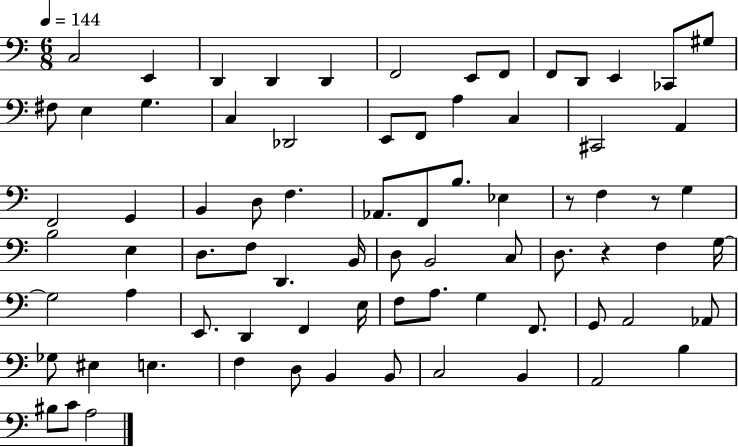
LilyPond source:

{
  \clef bass
  \numericTimeSignature
  \time 6/8
  \key c \major
  \tempo 4 = 144
  c2 e,4 | d,4 d,4 d,4 | f,2 e,8 f,8 | f,8 d,8 e,4 ces,8 gis8 | \break fis8 e4 g4. | c4 des,2 | e,8 f,8 a4 c4 | cis,2 a,4 | \break f,2 g,4 | b,4 d8 f4. | aes,8. f,8 b8. ees4 | r8 f4 r8 g4 | \break b2 e4 | d8. f8 d,4. b,16 | d8 b,2 c8 | d8. r4 f4 g16~ | \break g2 a4 | e,8. d,4 f,4 e16 | f8 a8. g4 f,8. | g,8 a,2 aes,8 | \break ges8 eis4 e4. | f4 d8 b,4 b,8 | c2 b,4 | a,2 b4 | \break bis8 c'8 a2 | \bar "|."
}